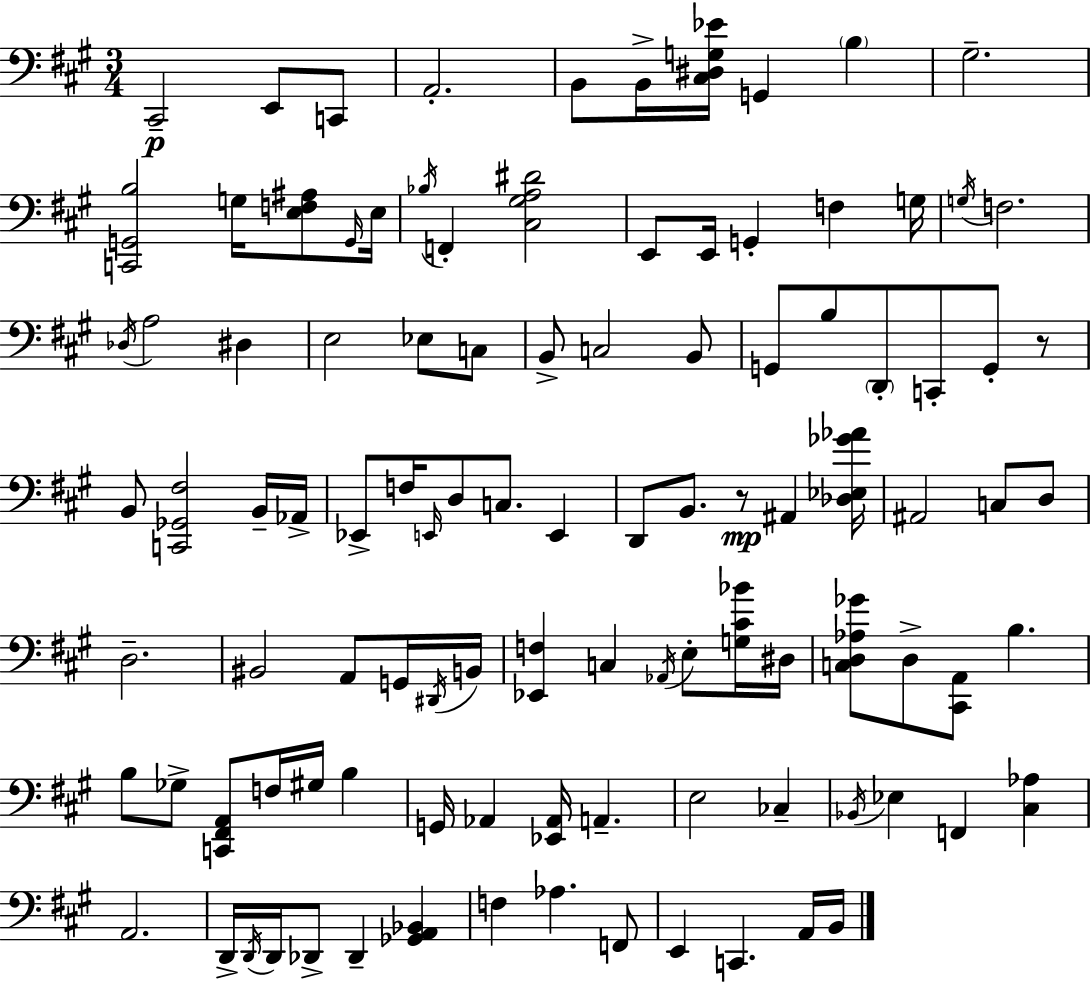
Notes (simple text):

C#2/h E2/e C2/e A2/h. B2/e B2/s [C#3,D#3,G3,Eb4]/s G2/q B3/q G#3/h. [C2,G2,B3]/h G3/s [E3,F3,A#3]/e {G2/s} E3/s {Bb3/s} F2/q [C#3,G#3,A3,D#4]/h E2/e E2/s G2/q F3/q G3/s {G3/s} F3/h. {Db3/s} A3/h D#3/q E3/h Eb3/e C3/e B2/e C3/h B2/e G2/e B3/e D2/e C2/e G2/e R/e B2/e [C2,Gb2,F#3]/h B2/s Ab2/s Eb2/e F3/s {E2/s} D3/e C3/e. E2/q D2/e B2/e. R/e A#2/q [Db3,Eb3,Gb4,Ab4]/s A#2/h C3/e D3/e D3/h. B#2/h A2/e G2/s {D#2/s} B2/s [Eb2,F3]/q C3/q {Ab2/s} E3/e [G3,C#4,Bb4]/s D#3/s [C3,D3,Ab3,Gb4]/e D3/e [C#2,A2]/e B3/q. B3/e Gb3/e [C2,F#2,A2]/e F3/s G#3/s B3/q G2/s Ab2/q [Eb2,Ab2]/s A2/q. E3/h Cb3/q {Bb2/s} Eb3/q F2/q [C#3,Ab3]/q A2/h. D2/s {D2/s} D2/s Db2/e Db2/q [Gb2,A2,Bb2]/q F3/q Ab3/q. F2/e E2/q C2/q. A2/s B2/s